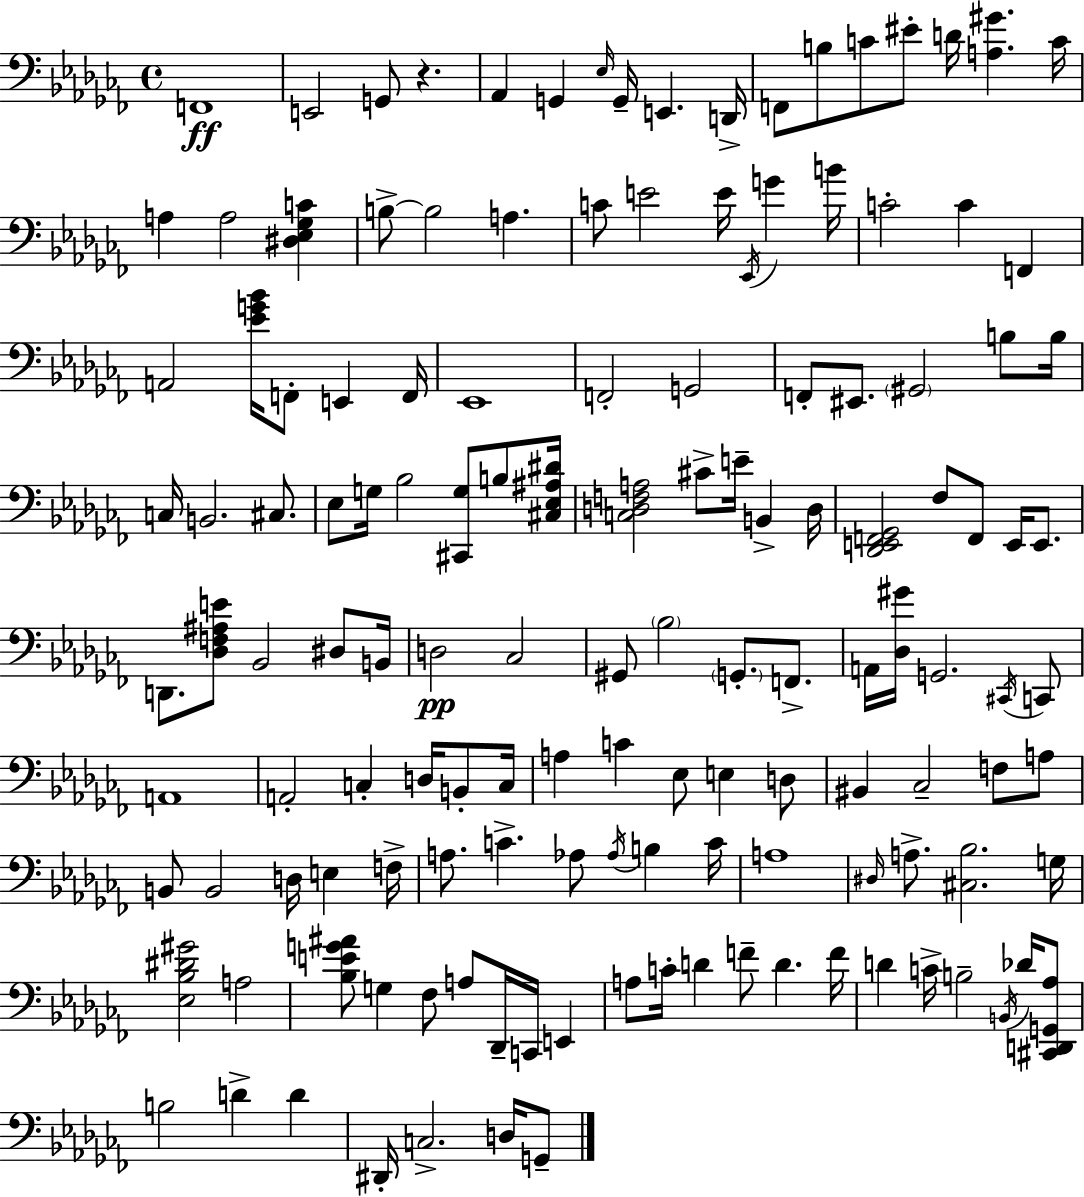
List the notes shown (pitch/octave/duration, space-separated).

F2/w E2/h G2/e R/q. Ab2/q G2/q {Eb3/s} G2/s E2/q. D2/s F2/e B3/e C4/e E#4/e D4/s [A3,G#4]/q. C4/s A3/q A3/h [D#3,Eb3,Gb3,C4]/q B3/e B3/h A3/q. C4/e E4/h E4/s {Eb2/s} G4/q B4/s C4/h C4/q F2/q A2/h [Eb4,G4,Bb4]/s F2/e E2/q F2/s Eb2/w F2/h G2/h F2/e E#2/e. G#2/h B3/e B3/s C3/s B2/h. C#3/e. Eb3/e G3/s Bb3/h [C#2,G3]/e B3/e [C#3,Eb3,A#3,D#4]/s [C3,D3,F3,A3]/h C#4/e E4/s B2/q D3/s [Db2,E2,F2,Gb2]/h Fb3/e F2/e E2/s E2/e. D2/e. [Db3,F3,A#3,E4]/e Bb2/h D#3/e B2/s D3/h Cb3/h G#2/e Bb3/h G2/e. F2/e. A2/s [Db3,G#4]/s G2/h. {C#2/s} C2/e A2/w A2/h C3/q D3/s B2/e C3/s A3/q C4/q Eb3/e E3/q D3/e B#2/q Cb3/h F3/e A3/e B2/e B2/h D3/s E3/q F3/s A3/e. C4/q. Ab3/e {Ab3/s} B3/q C4/s A3/w {D#3/s} A3/e. [C#3,Bb3]/h. G3/s [Eb3,Bb3,D#4,G#4]/h A3/h [Bb3,E4,G4,A#4]/e G3/q Fb3/e A3/e Db2/s C2/s E2/q A3/e C4/s D4/q F4/e D4/q. F4/s D4/q C4/s B3/h {B2/s} Db4/s [C#2,D2,G2,Ab3]/e B3/h D4/q D4/q D#2/s C3/h. D3/s G2/e